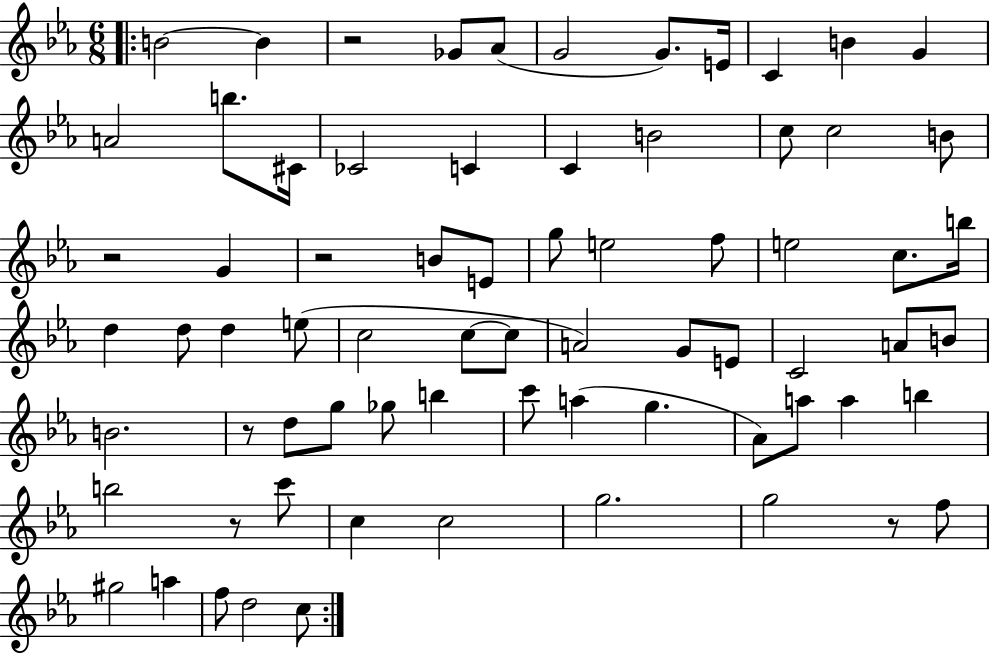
{
  \clef treble
  \numericTimeSignature
  \time 6/8
  \key ees \major
  \repeat volta 2 { \bar ".|:" b'2~ b'4 | r2 ges'8 aes'8( | g'2 g'8.) e'16 | c'4 b'4 g'4 | \break a'2 b''8. cis'16 | ces'2 c'4 | c'4 b'2 | c''8 c''2 b'8 | \break r2 g'4 | r2 b'8 e'8 | g''8 e''2 f''8 | e''2 c''8. b''16 | \break d''4 d''8 d''4 e''8( | c''2 c''8~ c''8 | a'2) g'8 e'8 | c'2 a'8 b'8 | \break b'2. | r8 d''8 g''8 ges''8 b''4 | c'''8 a''4( g''4. | aes'8) a''8 a''4 b''4 | \break b''2 r8 c'''8 | c''4 c''2 | g''2. | g''2 r8 f''8 | \break gis''2 a''4 | f''8 d''2 c''8 | }
}